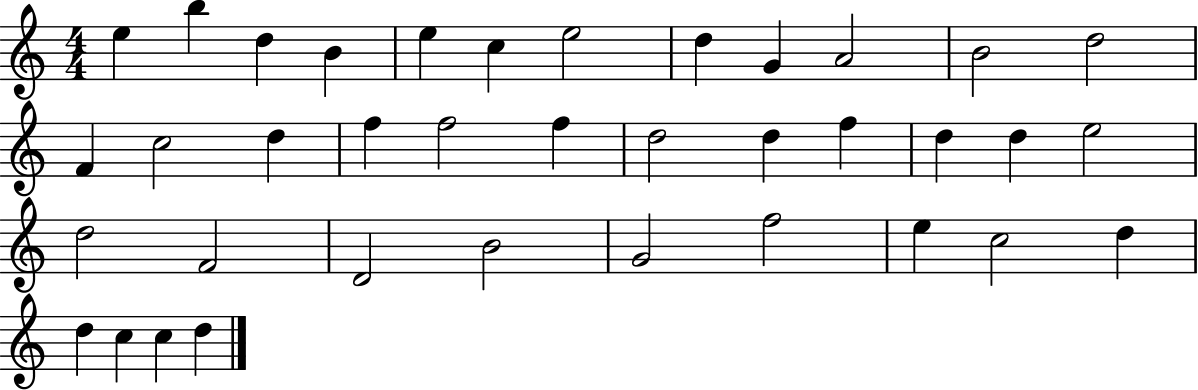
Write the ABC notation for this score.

X:1
T:
M:4/4
L:1/8
K:C
e2 b2 d2 B2 | e2 c2 e4 | d2 G2 A4 | B4 d4 |
F2 c4 d2 | f2 f4 f2 | d4 d2 f2 | d2 d2 e4 |
d4 F4 | D4 B4 | G4 f4 | e2 c4 d2 |
d2 c2 c2 d2 |]